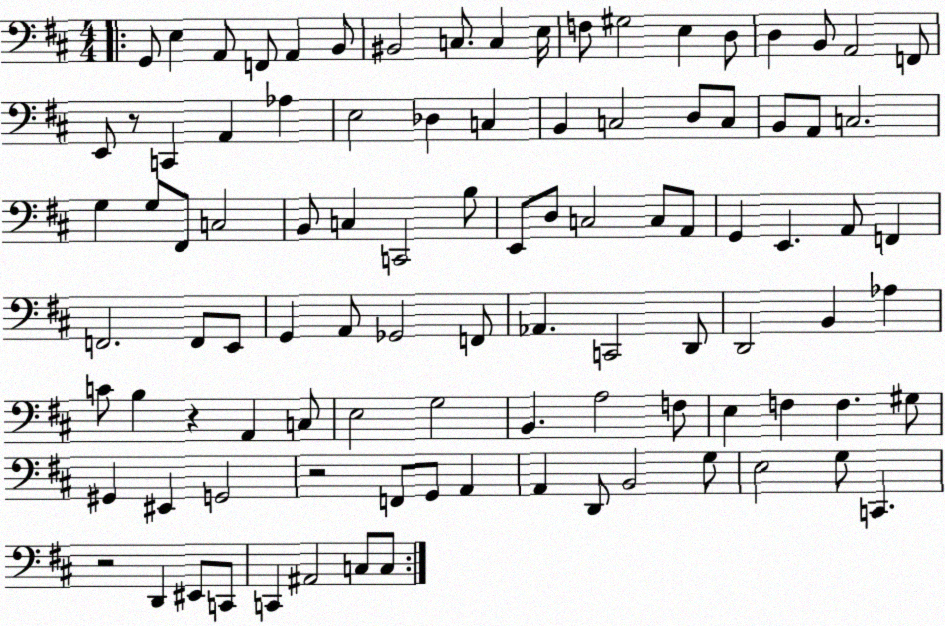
X:1
T:
M:4/4
L:1/8
K:D clef=bass
|: G,, E,2 A,, =F,, A,,2 B,, | ^B,,4 =C,3/2 =C,2 E,/2 | =F, ^G,4 E,2 D, | D,2 B,, A,,4 =F,, |
E,, z =C,,2 A,,2 _A,2 | E,4 _D,2 =C,2 | B,,2 =C,4 D, =C, | B,, A,, =C,6 |
G,2 G, F,, =C,4 | B,, =C,2 =C,,4 B, | E,, D, =C,4 =C, A,, | G,,2 E,,3 A,, =F,,2 |
=F,,6 =F,, E,, | G,,2 A,, _G,,4 =F,, | _A,,3 =C,,4 D,, | D,,4 B,,2 _A,2 |
=C B,2 z2 A,,2 =C, | E,4 G,4 | B,,3 A,4 =F, | E,2 =F,2 =F,3 ^G, |
^G,,2 ^E,,2 =G,,4 | z4 =F,, G,, A,,2 | A,,2 D,, B,,4 G, | E,4 G, =C,,3 |
z4 D,,2 ^E,, =C,, | =C,,2 ^A,,4 =C, =C, :|